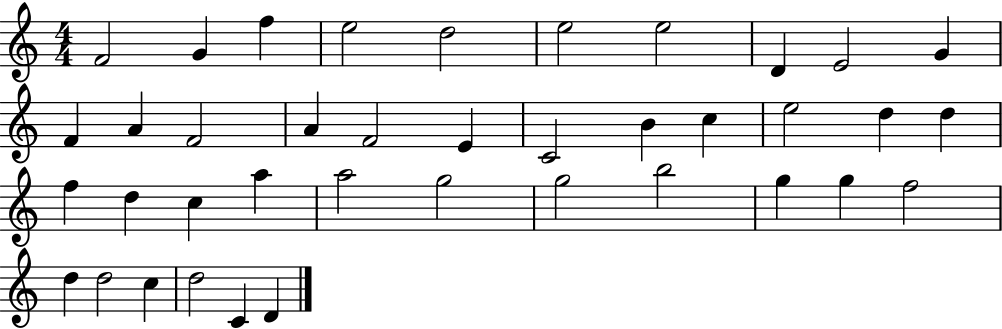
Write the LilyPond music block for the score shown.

{
  \clef treble
  \numericTimeSignature
  \time 4/4
  \key c \major
  f'2 g'4 f''4 | e''2 d''2 | e''2 e''2 | d'4 e'2 g'4 | \break f'4 a'4 f'2 | a'4 f'2 e'4 | c'2 b'4 c''4 | e''2 d''4 d''4 | \break f''4 d''4 c''4 a''4 | a''2 g''2 | g''2 b''2 | g''4 g''4 f''2 | \break d''4 d''2 c''4 | d''2 c'4 d'4 | \bar "|."
}